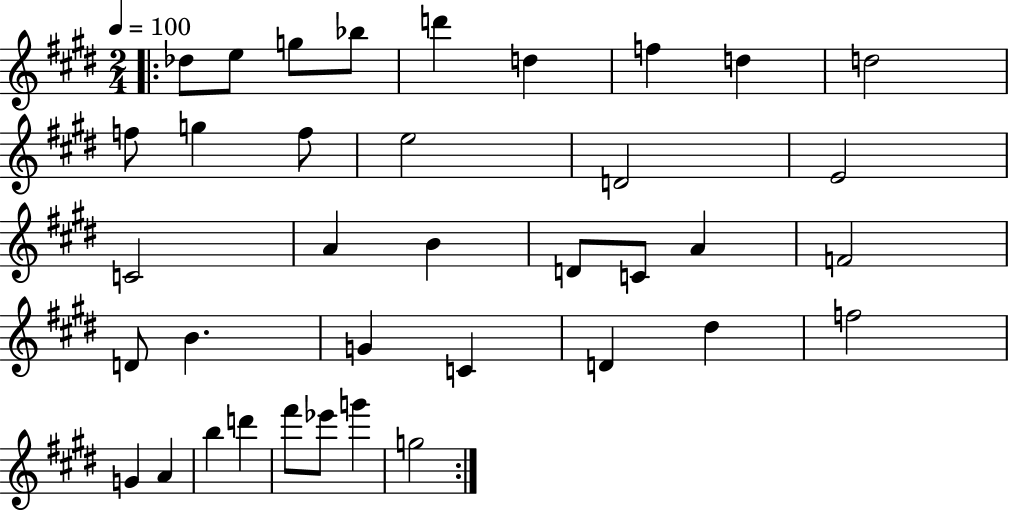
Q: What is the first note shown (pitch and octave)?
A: Db5